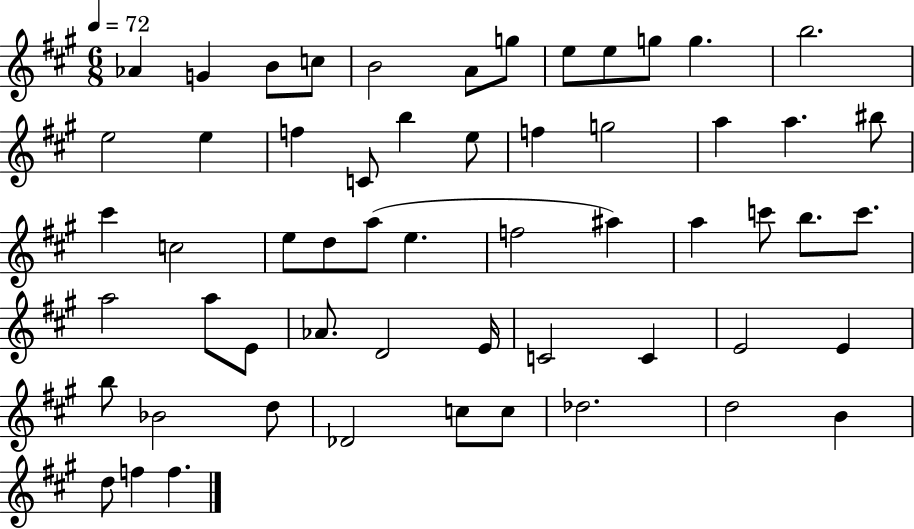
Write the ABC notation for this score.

X:1
T:
M:6/8
L:1/8
Q:1/4=72
K:A
_A2 =G2 B =c | B4 A =g | e e =g =g3 | b6 |
e4 e2 | =f2 =C b2 e | =f2 =g4 | a2 a3 ^b |
c'2 =c4 | e d (a e3 | =f4 ^a2) | a2 =c' b3/2 =c'3/2 |
a4 a E | _A3/2 D4 E/2 | =C4 =C2 | E4 E2 |
b _B4 d | _D4 =c =c | _d6 | d4 B2 |
d =f2 =f3 |]